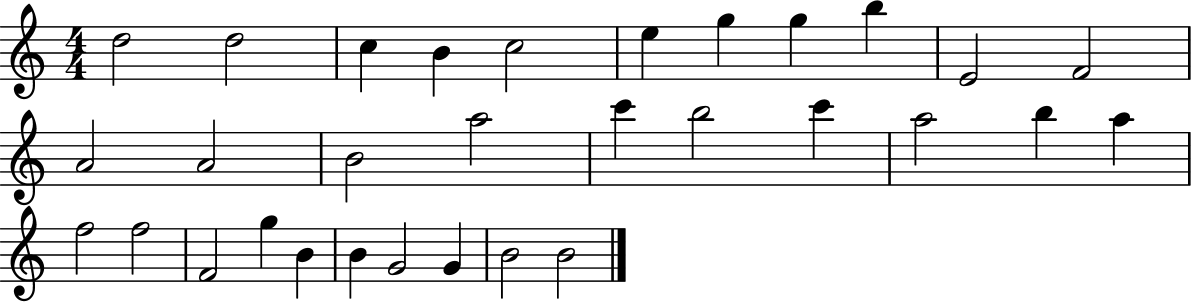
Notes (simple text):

D5/h D5/h C5/q B4/q C5/h E5/q G5/q G5/q B5/q E4/h F4/h A4/h A4/h B4/h A5/h C6/q B5/h C6/q A5/h B5/q A5/q F5/h F5/h F4/h G5/q B4/q B4/q G4/h G4/q B4/h B4/h